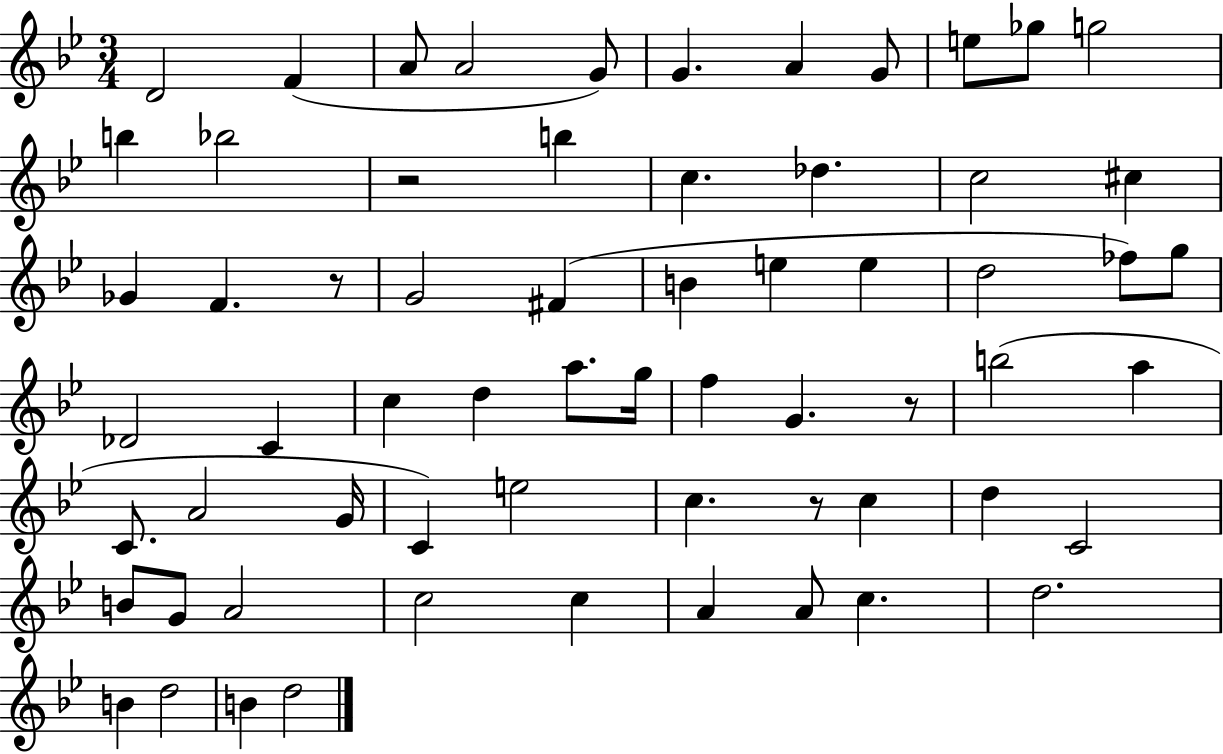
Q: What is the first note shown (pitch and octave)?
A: D4